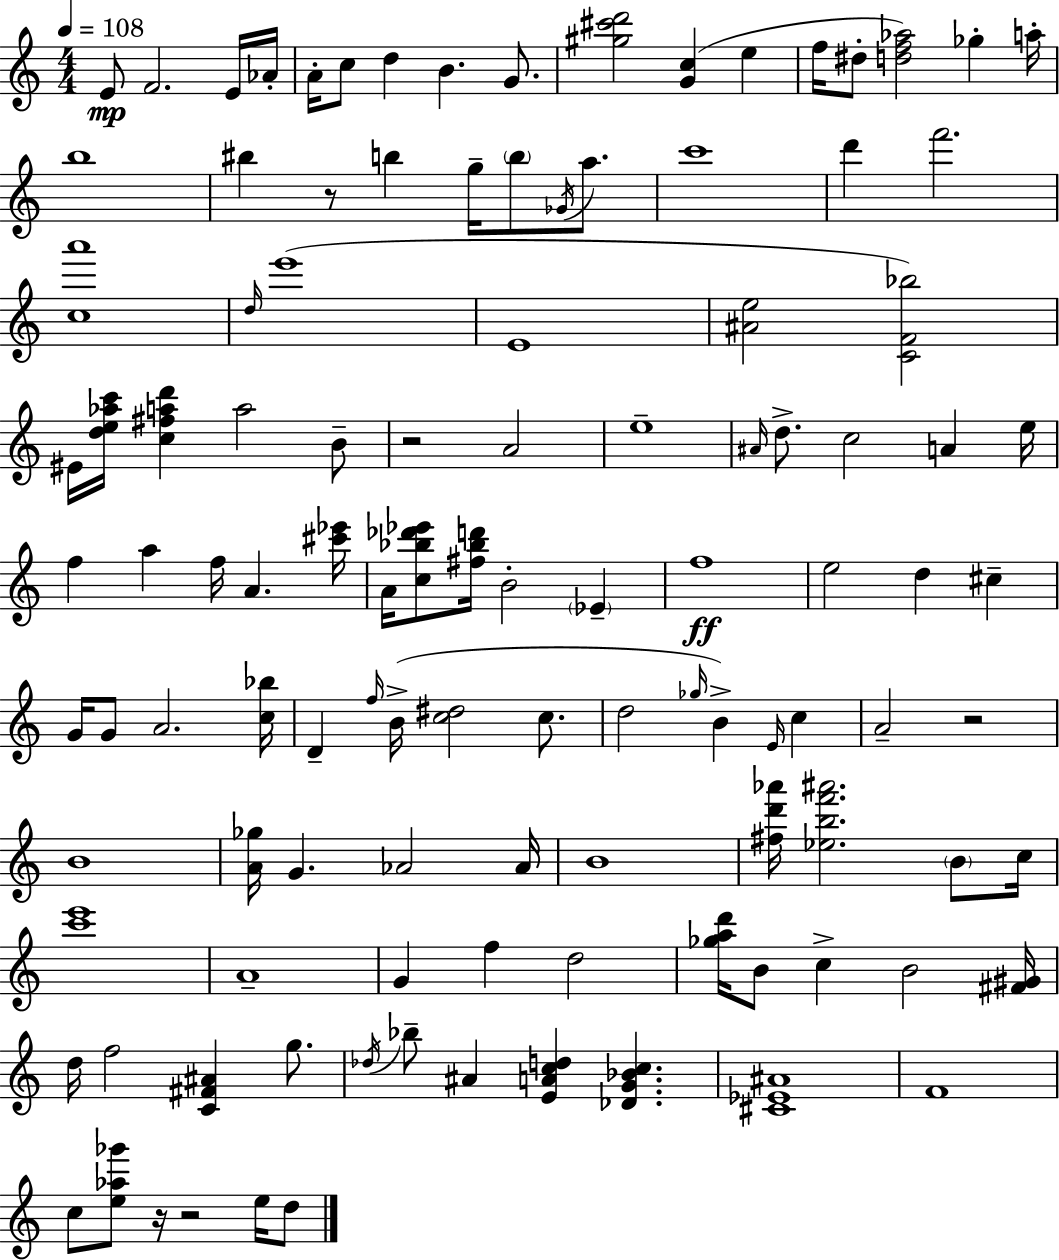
E4/e F4/h. E4/s Ab4/s A4/s C5/e D5/q B4/q. G4/e. [G#5,C#6,D6]/h [G4,C5]/q E5/q F5/s D#5/e [D5,F5,Ab5]/h Gb5/q A5/s B5/w B#5/q R/e B5/q G5/s B5/e {Gb4/s} A5/e. C6/w D6/q F6/h. [C5,A6]/w {D5/s} E6/w E4/w [A#4,E5]/h [C4,F4,Bb5]/h E#4/s [D5,E5,Ab5,C6]/s [C5,F#5,A5,D6]/q A5/h B4/e R/h A4/h E5/w {A#4/s} D5/e. C5/h A4/q E5/s F5/q A5/q F5/s A4/q. [C#6,Eb6]/s A4/s [C5,Bb5,Db6,Eb6]/e [F#5,Bb5,D6]/s B4/h Eb4/q F5/w E5/h D5/q C#5/q G4/s G4/e A4/h. [C5,Bb5]/s D4/q {F5/s} B4/s [C5,D#5]/h C5/e. D5/h {Gb5/s} B4/q {E4/s} C5/q A4/h R/h B4/w [A4,Gb5]/s G4/q. Ab4/h Ab4/s B4/w [F#5,D6,Ab6]/s [Eb5,B5,F6,A#6]/h. B4/e C5/s [C6,E6]/w A4/w G4/q F5/q D5/h [Gb5,A5,D6]/s B4/e C5/q B4/h [F#4,G#4]/s D5/s F5/h [C4,F#4,A#4]/q G5/e. {Db5/s} Bb5/e A#4/q [E4,A4,C5,D5]/q [Db4,G4,Bb4,C5]/q. [C#4,Eb4,A#4]/w F4/w C5/e [E5,Ab5,Gb6]/e R/s R/h E5/s D5/e